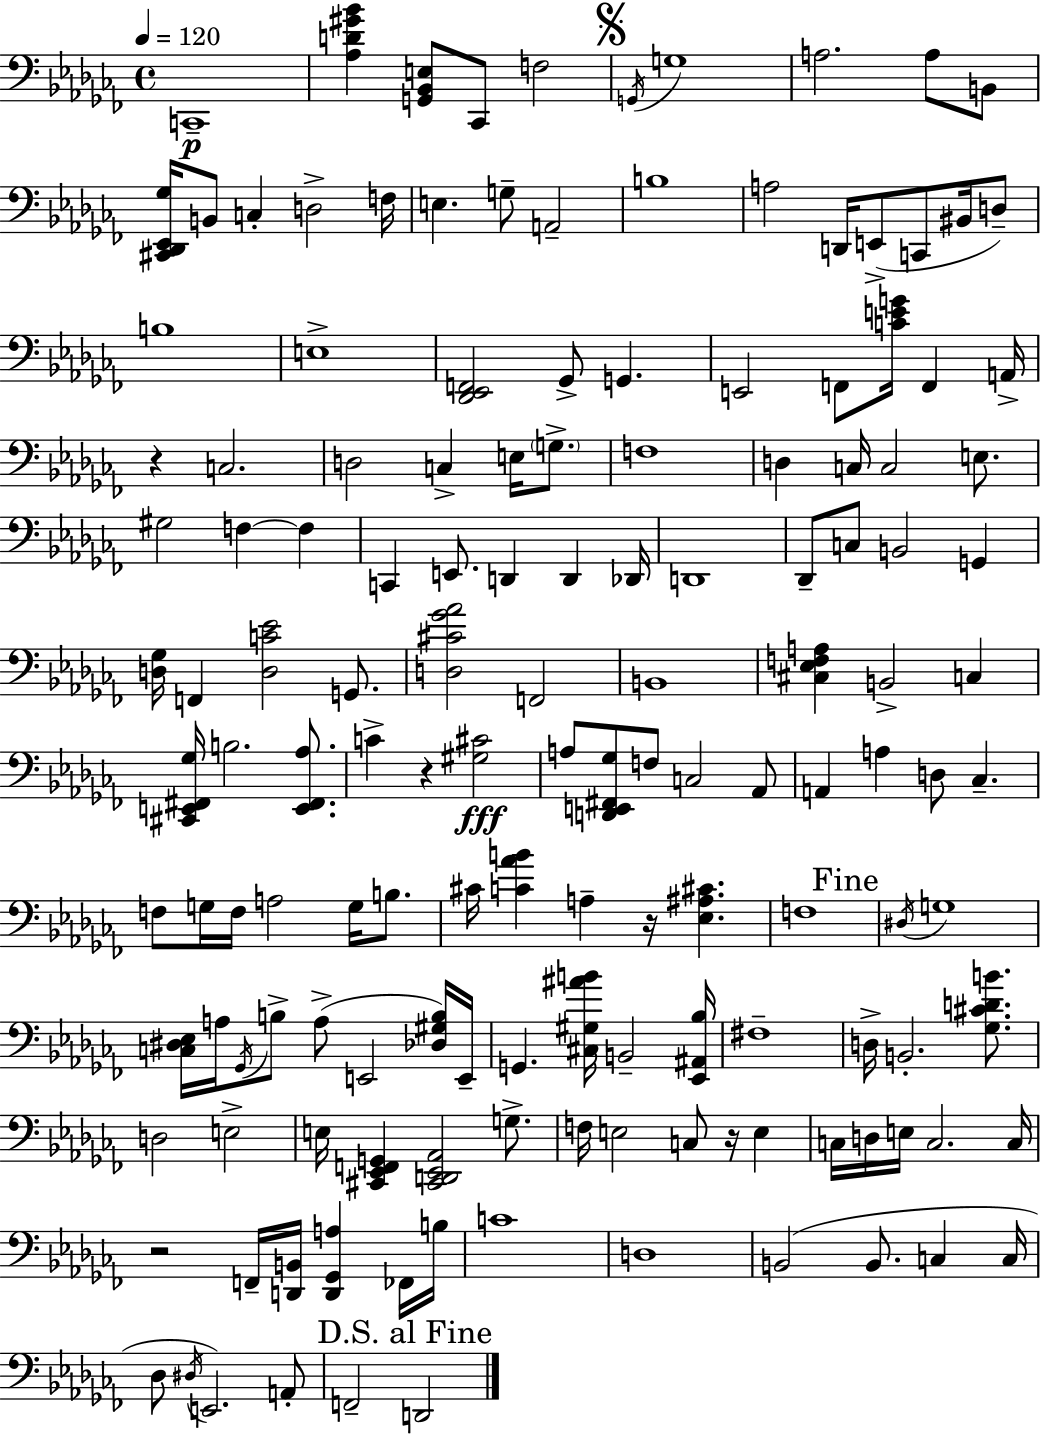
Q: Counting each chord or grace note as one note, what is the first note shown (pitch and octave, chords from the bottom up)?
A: C2